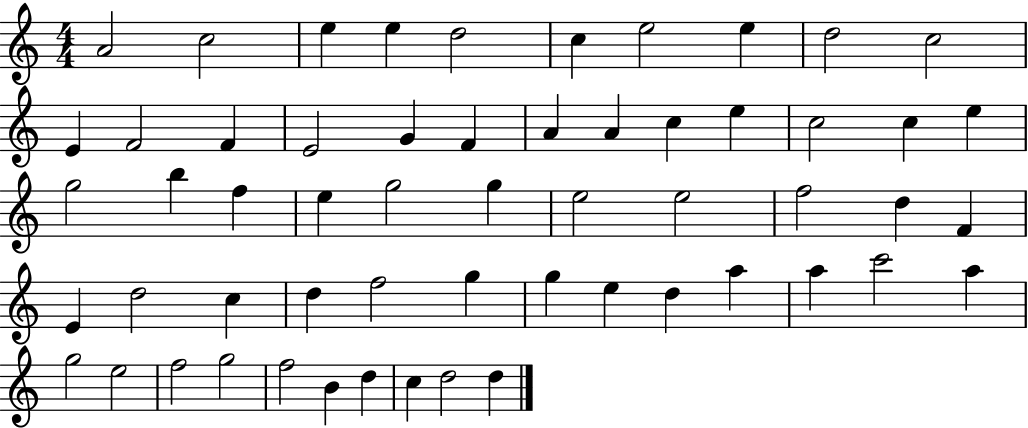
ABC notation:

X:1
T:
M:4/4
L:1/8
K:C
A4 c4 | e2 e2 d4 | c2 e4 e2 | d4 c4 |
E2 F4 F2 | E4 G2 F2 | A2 A2 c2 e2 | c4 c2 e2 |
g4 b2 f2 | e2 g4 g2 | e4 e4 | f4 d2 F2 |
E2 d4 c2 | d2 f4 g2 | g2 e2 d2 a2 | a2 c'4 a2 |
g4 e4 | f4 g4 | f4 B2 d2 | c2 d4 d2 |]